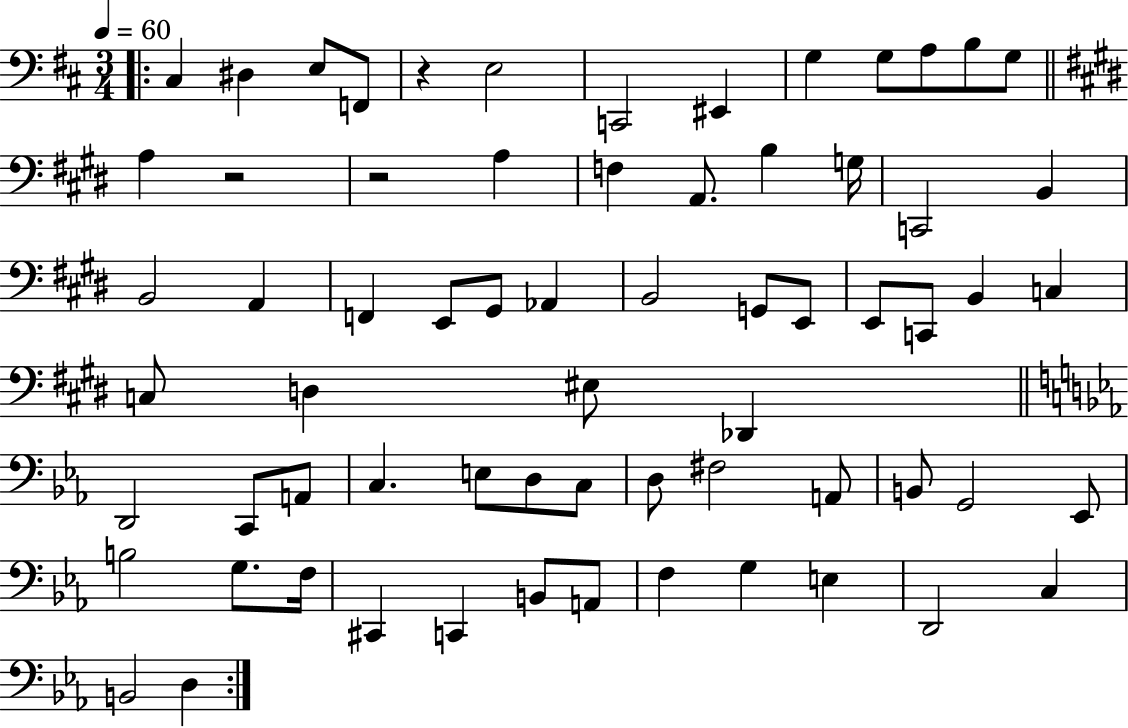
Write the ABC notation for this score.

X:1
T:
M:3/4
L:1/8
Q:1/4=60
K:D clef=bass
|: C,2 ^D,2 E, =F,, | z2 E,4 | =C,,4 ^E,,2 | G,2 G, A, B, G, ||
K:E clef=bass
A,2 z4 | z4 A,2 | =F,2 A,,3/2 B,2 =G,/2 | =C,,4 B,,2 |
B,,4 A,,2 | =F,,2 E,, G,, _A,,2 | B,,4 =G,, E,, | E,, =C,, B,,2 =C,2 |
=C, =D,2 ^E, _D,,2 ||
K:Eb clef=bass
D,,4 C,, =A,, | C,3 =E, D, C, | D, ^F,4 =A,, | =B,, G,,4 E,, |
=B,4 G,3/2 F,/2 | ^C,,2 =C,,2 =B,, =A,, | F,2 G,2 =E,2 | D,,4 C,2 |
=B,,4 D,2 :|